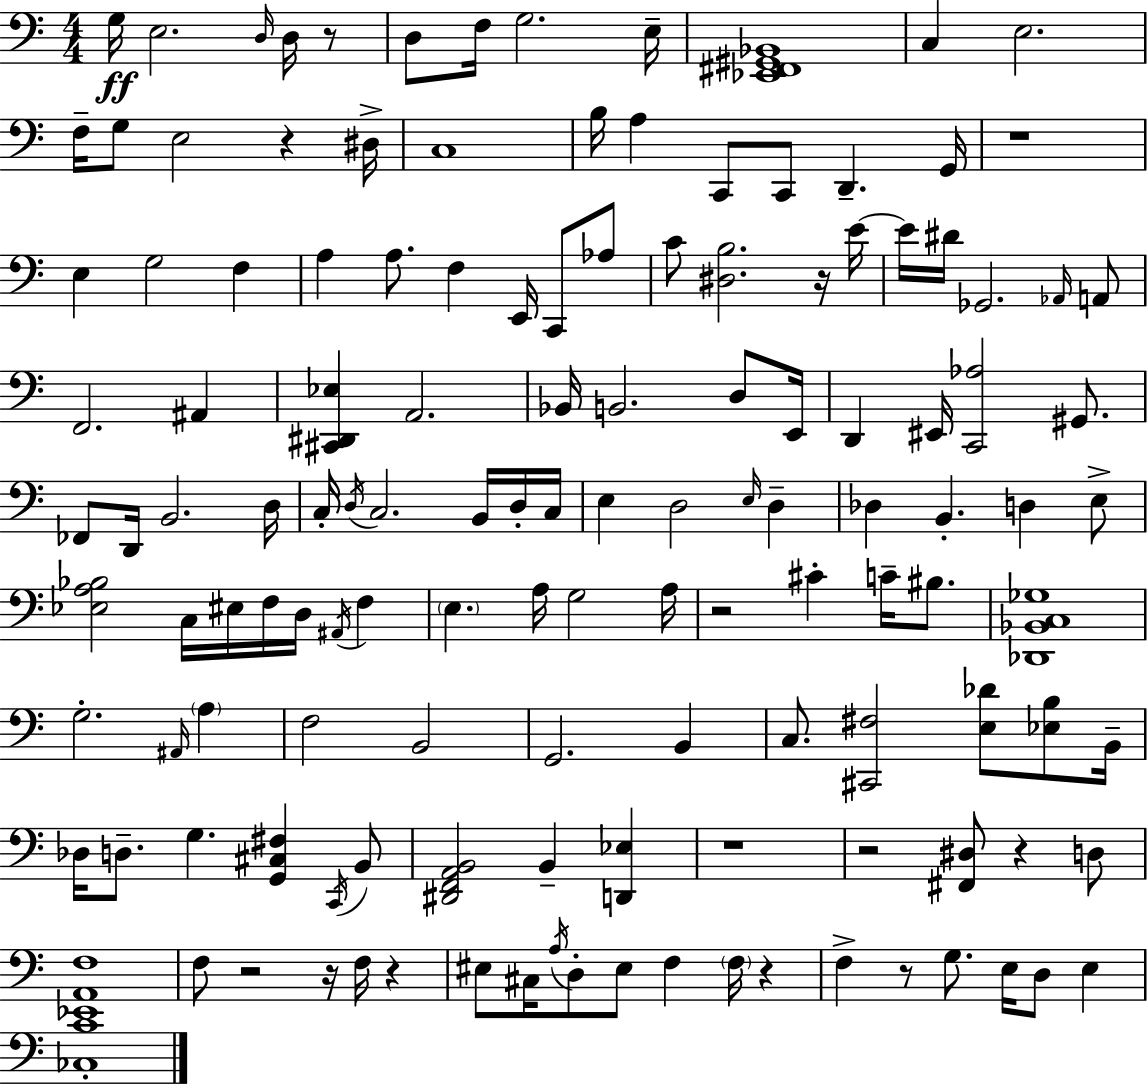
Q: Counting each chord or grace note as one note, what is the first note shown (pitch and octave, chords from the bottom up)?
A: G3